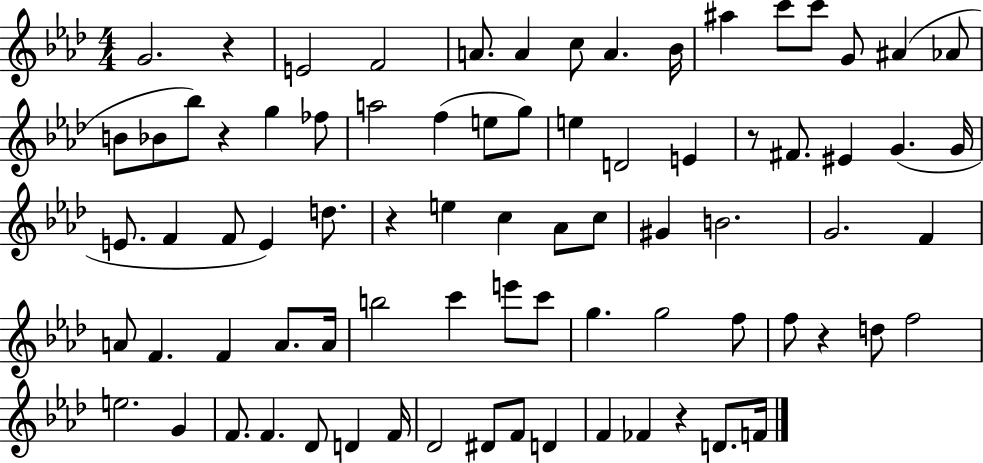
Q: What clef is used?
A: treble